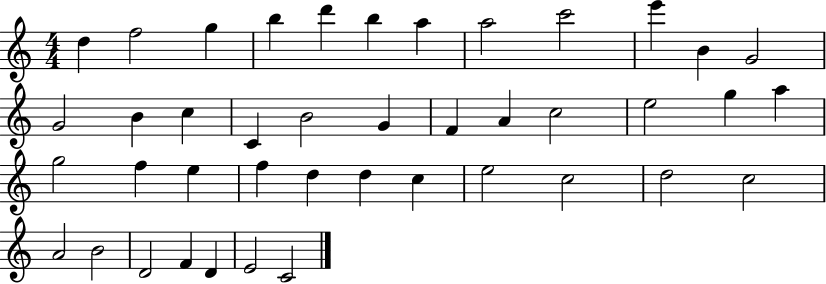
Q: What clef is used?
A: treble